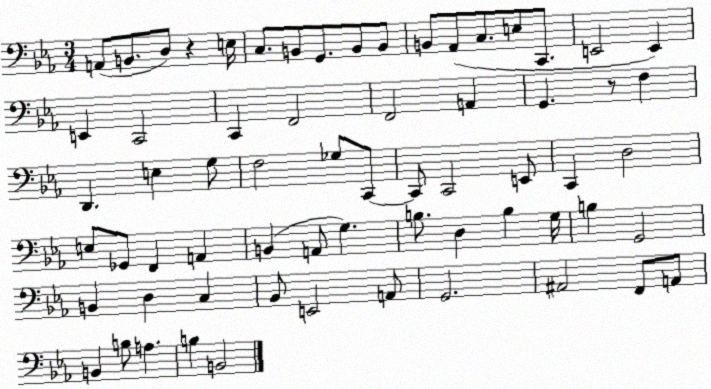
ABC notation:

X:1
T:
M:3/4
L:1/8
K:Eb clef=bass
(=A,, =B,,3/2 D,) z2 =E,/2 | C,3/2 =B,, G,,3/2 =B,, =B,, | =B,, (A,, C,3/2 =E, C,,3/2 | =E,,4 =E,,2) |
=E,,2 C,,4 | C,,2 F,,4 | F,,4 =A,,2 | G,,3 z F,2 |
D,,3 =E,2 G, | F,4 _G, C,,- | C,, C,,4 =E,, | C,,2 D,4 |
=E, _G,, F,,2 =A,,2 | (=B,,2 =A,, G,3) | =B,3/2 D,2 =B,2 G,/2 | =B,2 G,,4 |
=B,,2 D,2 C,2 | B,, =E,,4 =A,, | G,,6 | ^A,,4 F,, =A,, |
=B,,2 =B, =A,3 | =B,2 =B,,4 |]